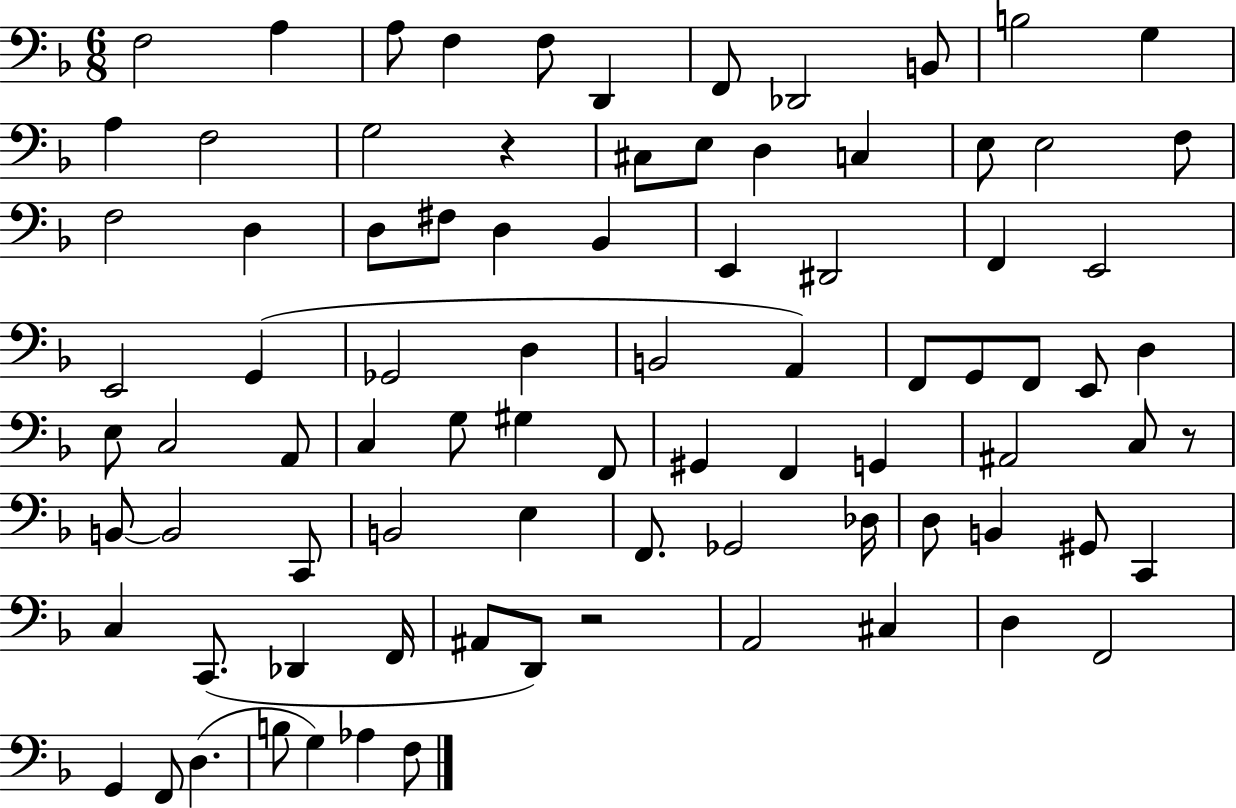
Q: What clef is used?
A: bass